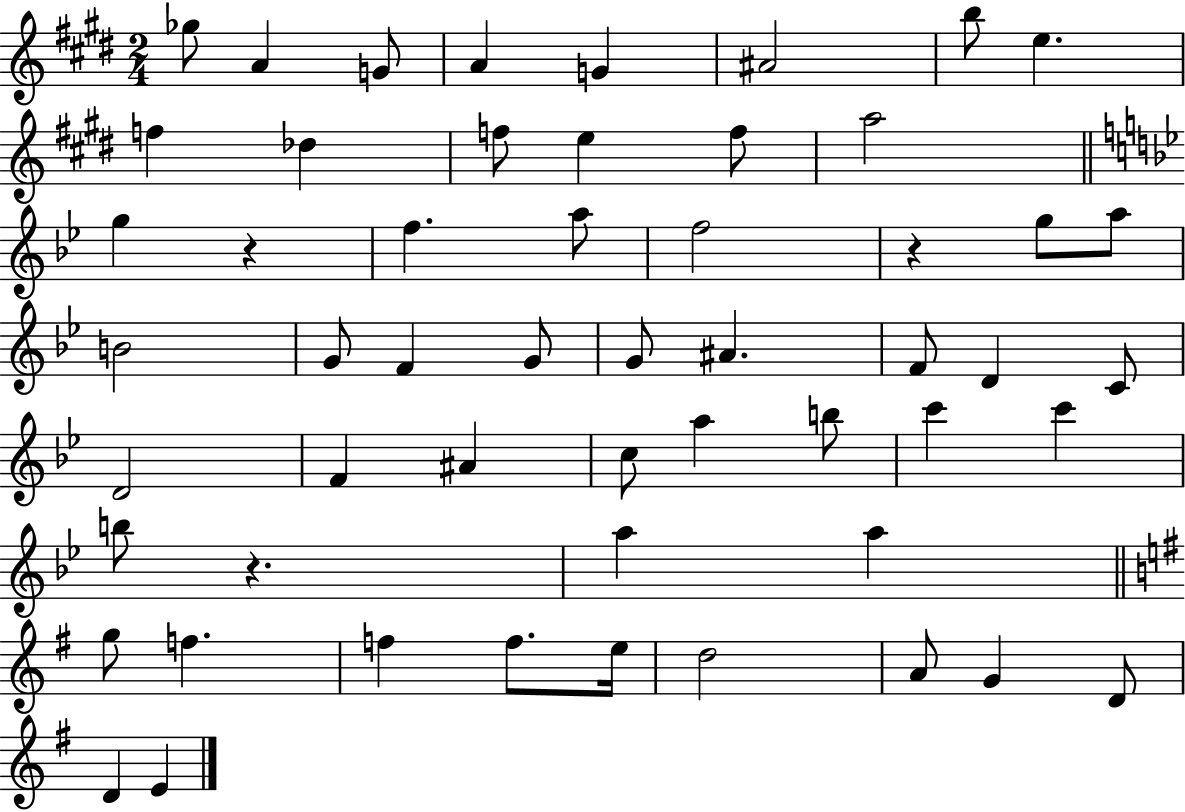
X:1
T:
M:2/4
L:1/8
K:E
_g A2 =G | A2 =G2 | ^A4 | b e3 |
=f2 _d2 | =f e2 =f | a4 ||
K:Gm
g2 z2 | f3 a | f4 | z2 g a |
=B4 | G F2 G | G ^A3 | F D2 C |
D4 | F2 ^A2 | c a2 =b | c'2 c'2 |
=b z3 | a2 a2 ||
K:G
g =f3 | =f2 =f3/2 e/2 | d4 | A G2 D |
D2 E2 |]